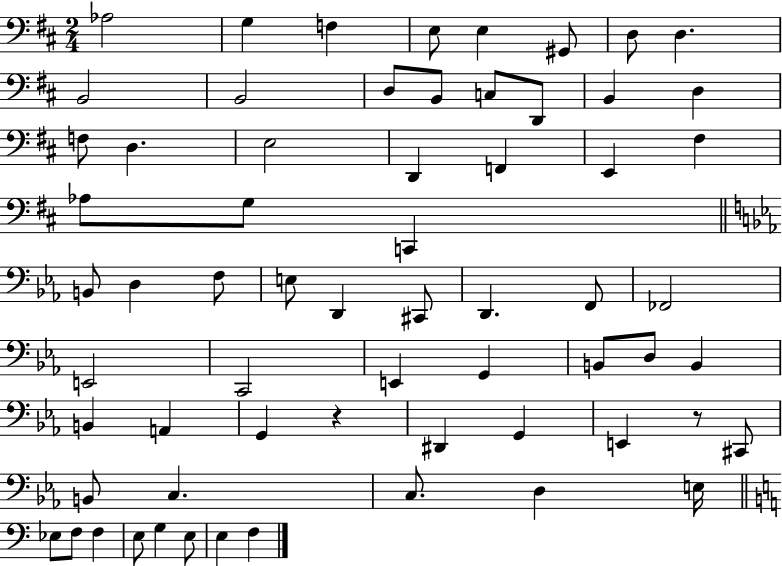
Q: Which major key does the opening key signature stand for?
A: D major